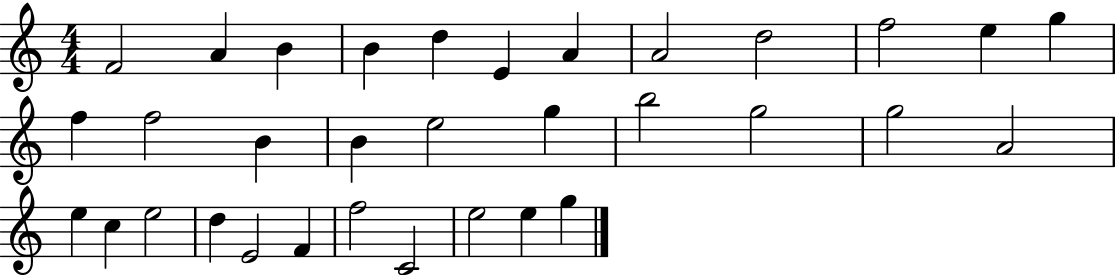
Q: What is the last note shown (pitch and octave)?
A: G5